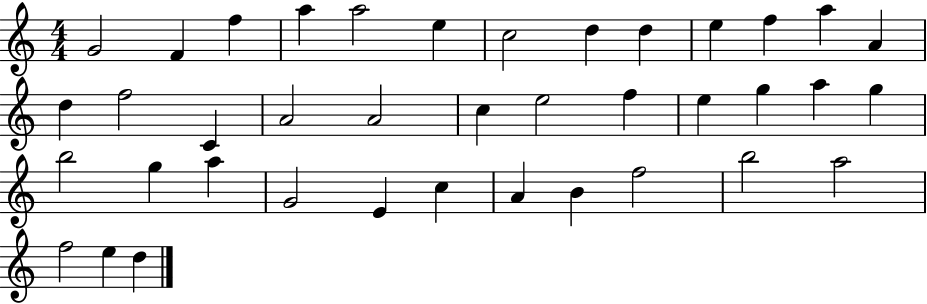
{
  \clef treble
  \numericTimeSignature
  \time 4/4
  \key c \major
  g'2 f'4 f''4 | a''4 a''2 e''4 | c''2 d''4 d''4 | e''4 f''4 a''4 a'4 | \break d''4 f''2 c'4 | a'2 a'2 | c''4 e''2 f''4 | e''4 g''4 a''4 g''4 | \break b''2 g''4 a''4 | g'2 e'4 c''4 | a'4 b'4 f''2 | b''2 a''2 | \break f''2 e''4 d''4 | \bar "|."
}